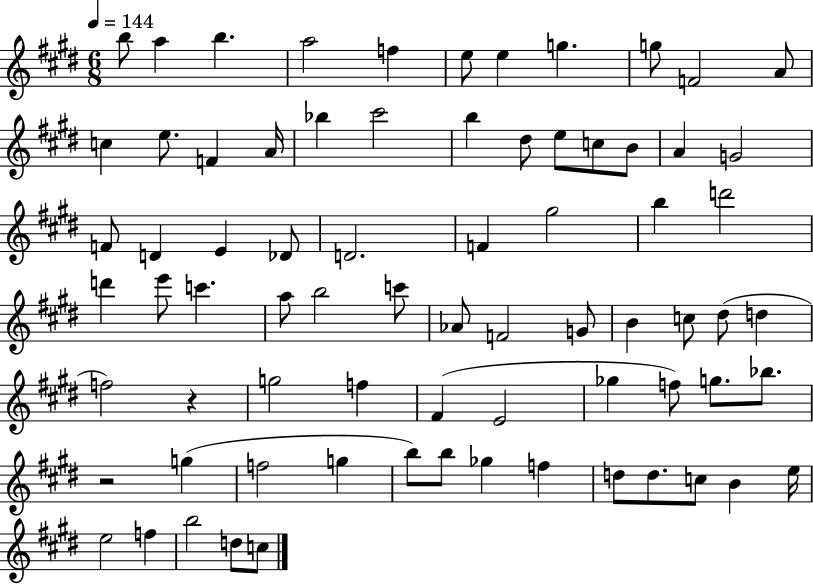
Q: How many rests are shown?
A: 2